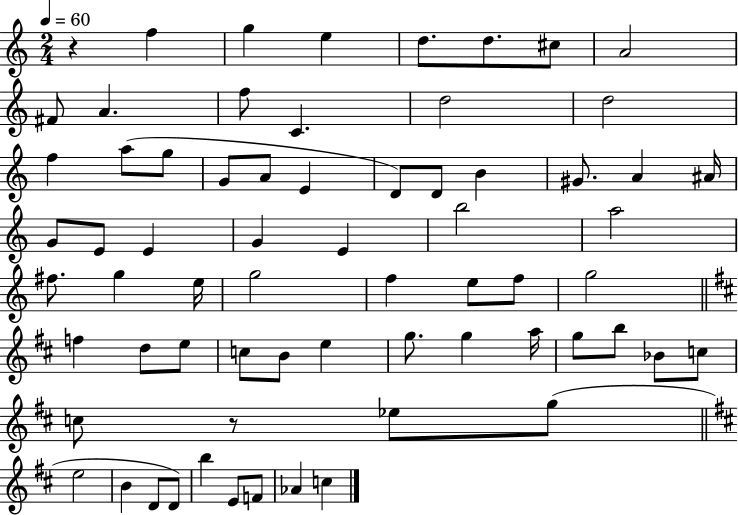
{
  \clef treble
  \numericTimeSignature
  \time 2/4
  \key c \major
  \tempo 4 = 60
  r4 f''4 | g''4 e''4 | d''8. d''8. cis''8 | a'2 | \break fis'8 a'4. | f''8 c'4. | d''2 | d''2 | \break f''4 a''8( g''8 | g'8 a'8 e'4 | d'8) d'8 b'4 | gis'8. a'4 ais'16 | \break g'8 e'8 e'4 | g'4 e'4 | b''2 | a''2 | \break fis''8. g''4 e''16 | g''2 | f''4 e''8 f''8 | g''2 | \break \bar "||" \break \key d \major f''4 d''8 e''8 | c''8 b'8 e''4 | g''8. g''4 a''16 | g''8 b''8 bes'8 c''8 | \break c''8 r8 ees''8 g''8( | \bar "||" \break \key d \major e''2 | b'4 d'8 d'8) | b''4 e'8 f'8 | aes'4 c''4 | \break \bar "|."
}